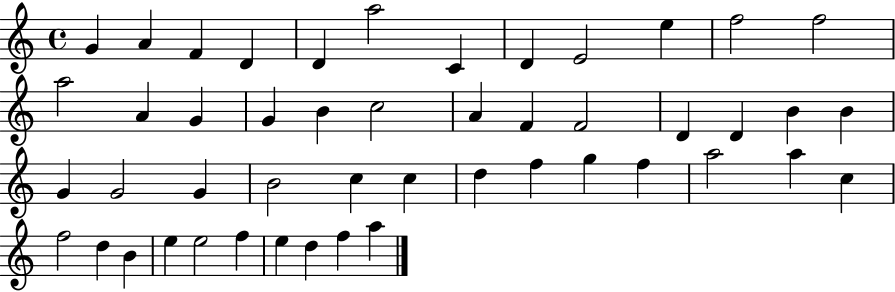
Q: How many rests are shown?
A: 0